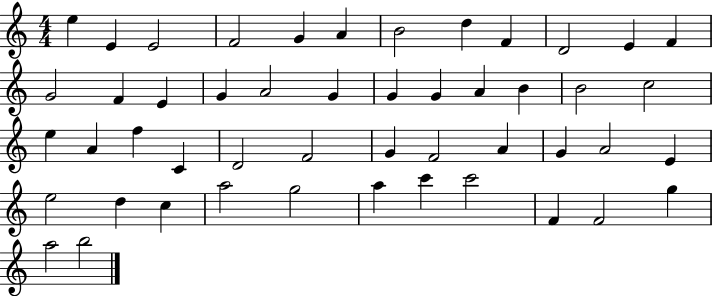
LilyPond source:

{
  \clef treble
  \numericTimeSignature
  \time 4/4
  \key c \major
  e''4 e'4 e'2 | f'2 g'4 a'4 | b'2 d''4 f'4 | d'2 e'4 f'4 | \break g'2 f'4 e'4 | g'4 a'2 g'4 | g'4 g'4 a'4 b'4 | b'2 c''2 | \break e''4 a'4 f''4 c'4 | d'2 f'2 | g'4 f'2 a'4 | g'4 a'2 e'4 | \break e''2 d''4 c''4 | a''2 g''2 | a''4 c'''4 c'''2 | f'4 f'2 g''4 | \break a''2 b''2 | \bar "|."
}